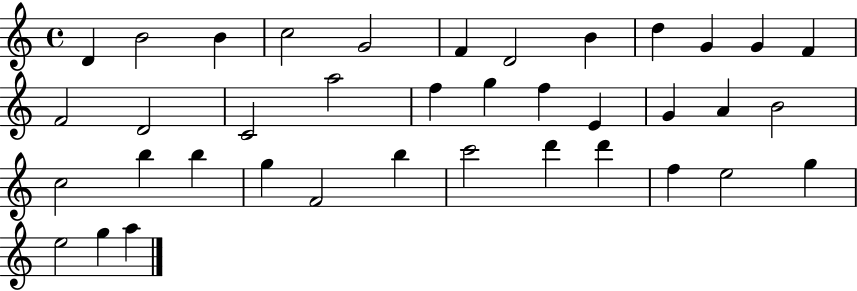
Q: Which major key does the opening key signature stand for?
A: C major